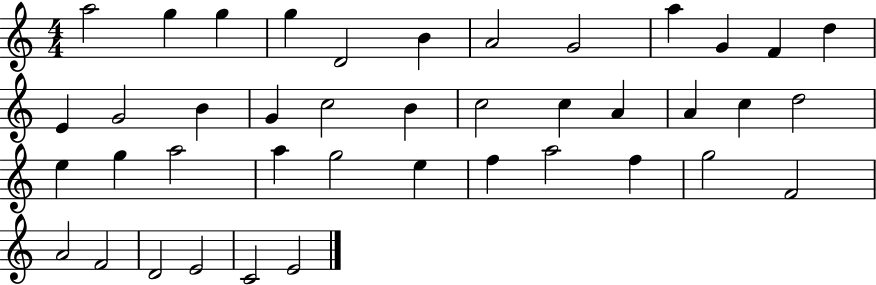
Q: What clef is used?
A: treble